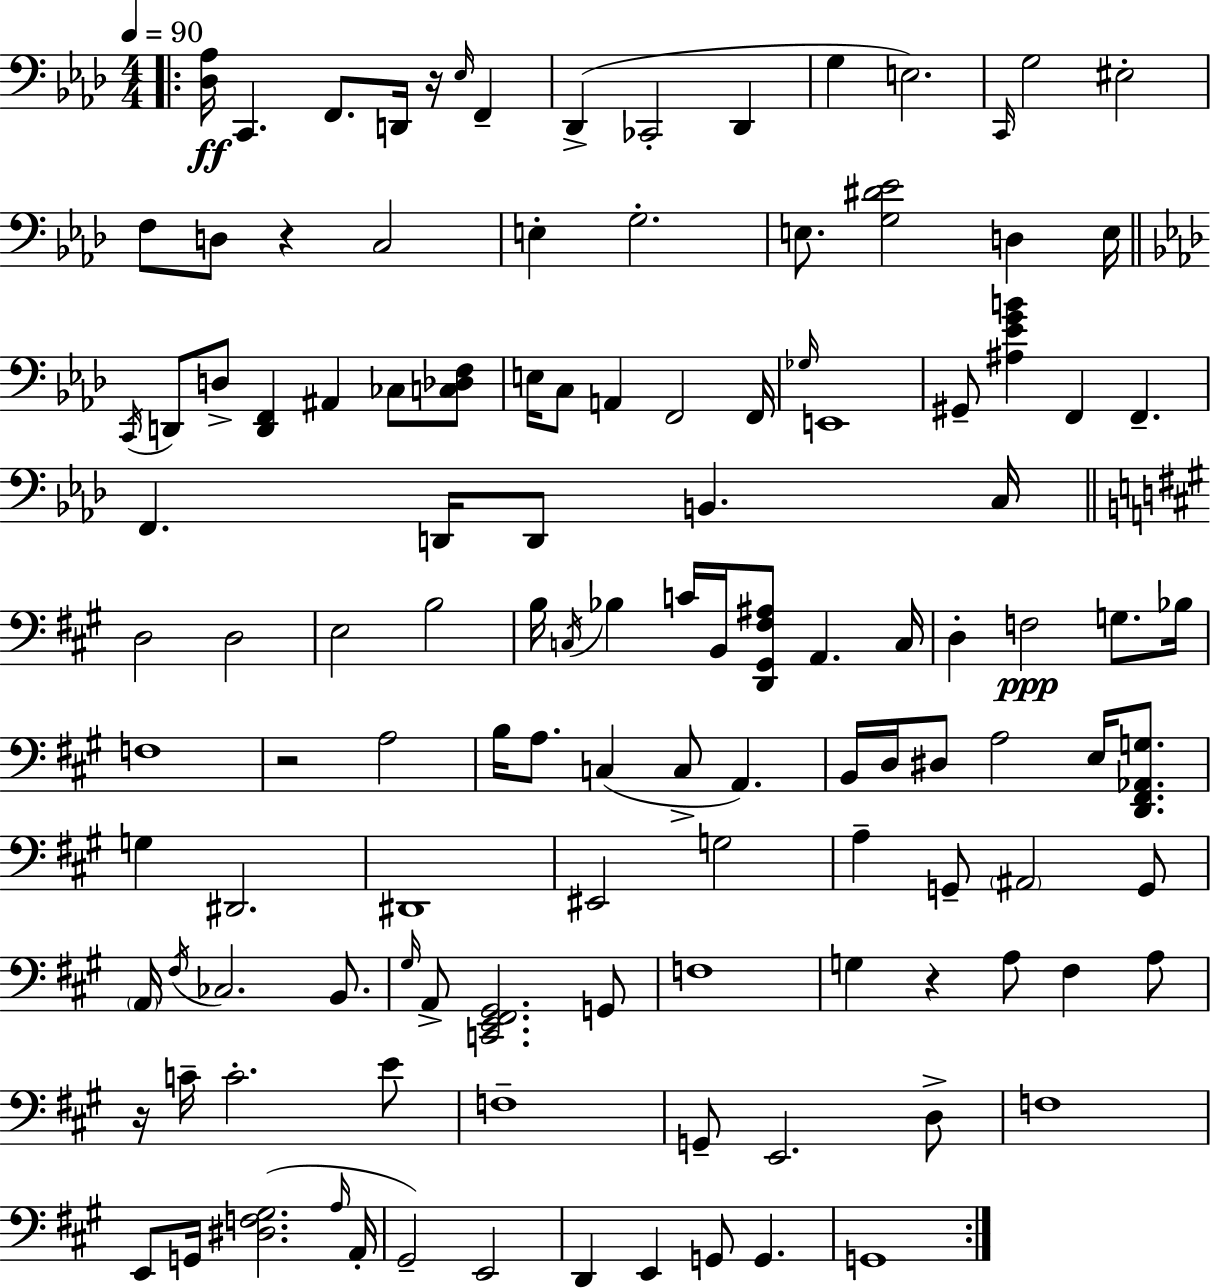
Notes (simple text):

[Db3,Ab3]/s C2/q. F2/e. D2/s R/s {Eb3/s} F2/q Db2/q Cb2/h Db2/q G3/q E3/h. {C2/s} G3/h E#3/h F3/e D3/e R/q C3/h E3/q G3/h. E3/e. [G3,D#4,Eb4]/h D3/q E3/s {C2/s} D2/e D3/e [D2,F2]/q A#2/q Cb3/e [C3,Db3,F3]/e E3/s C3/e A2/q F2/h F2/s {Gb3/s} E2/w G#2/e [A#3,Eb4,G4,B4]/q F2/q F2/q. F2/q. D2/s D2/e B2/q. C3/s D3/h D3/h E3/h B3/h B3/s {C3/s} Bb3/q C4/s B2/s [D2,G#2,F#3,A#3]/e A2/q. C3/s D3/q F3/h G3/e. Bb3/s F3/w R/h A3/h B3/s A3/e. C3/q C3/e A2/q. B2/s D3/s D#3/e A3/h E3/s [D2,F#2,Ab2,G3]/e. G3/q D#2/h. D#2/w E#2/h G3/h A3/q G2/e A#2/h G2/e A2/s {F#3/s} Cb3/h. B2/e. {G#3/s} A2/e [C2,E2,F#2,G#2]/h. G2/e F3/w G3/q R/q A3/e F#3/q A3/e R/s C4/s C4/h. E4/e F3/w G2/e E2/h. D3/e F3/w E2/e G2/s [D#3,F3,G#3]/h. {A3/s} A2/s G#2/h E2/h D2/q E2/q G2/e G2/q. G2/w